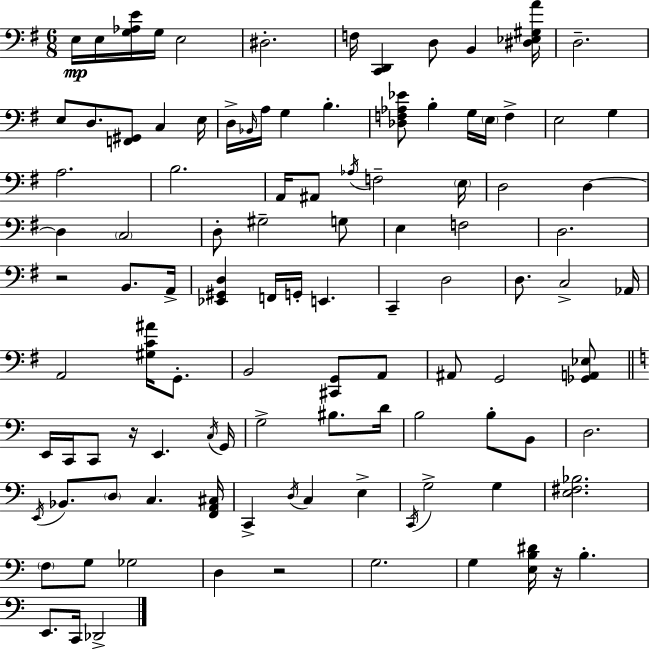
E3/s E3/s [G3,Ab3,E4]/s G3/s E3/h D#3/h. F3/s [C2,D2]/q D3/e B2/q [D#3,Eb3,G#3,A4]/s D3/h. E3/e D3/e. [F2,G#2]/e C3/q E3/s D3/s {Bb2/s} A3/s G3/q B3/q. [Db3,F3,Ab3,Eb4]/e B3/q G3/s E3/s F3/q E3/h G3/q A3/h. B3/h. A2/s A#2/e {Ab3/s} F3/h E3/s D3/h D3/q D3/q C3/h D3/e G#3/h G3/e E3/q F3/h D3/h. R/h B2/e. A2/s [Eb2,G#2,D3]/q F2/s G2/s E2/q. C2/q D3/h D3/e. C3/h Ab2/s A2/h [G#3,C4,A#4]/s G2/e. B2/h [C#2,G2]/e A2/e A#2/e G2/h [Gb2,A2,Eb3]/e E2/s C2/s C2/e R/s E2/q. {C3/s} G2/s G3/h B#3/e. D4/s B3/h B3/e B2/e D3/h. {E2/s} Bb2/e. D3/e C3/q. [F2,A2,C#3]/s C2/q {D3/s} C3/q E3/q {C2/s} G3/h G3/q [E3,F#3,Bb3]/h. F3/e G3/e Gb3/h D3/q R/h G3/h. G3/q [E3,B3,D#4]/s R/s B3/q. E2/e. C2/s Db2/h